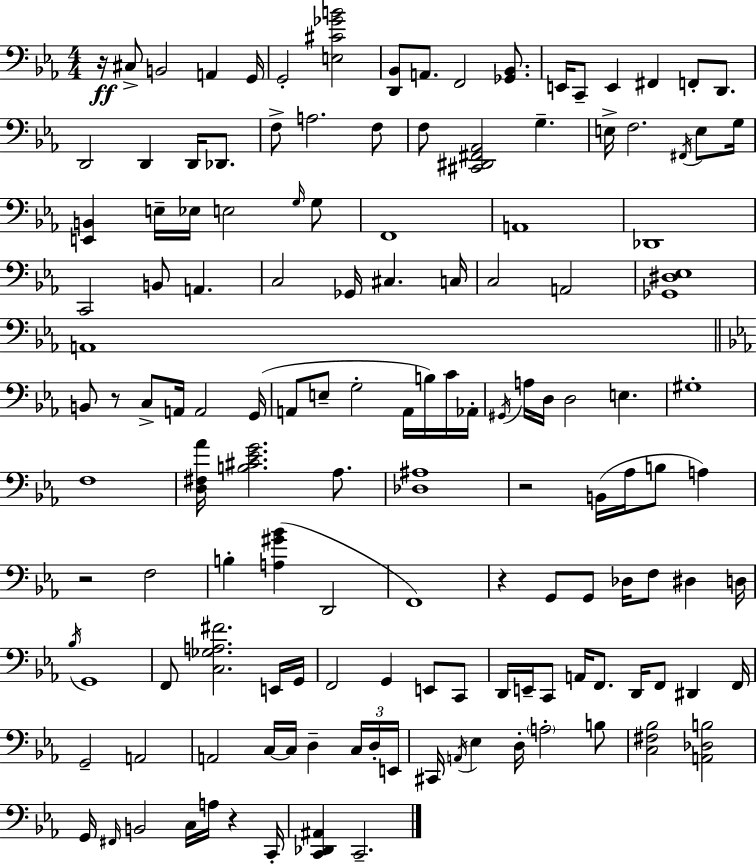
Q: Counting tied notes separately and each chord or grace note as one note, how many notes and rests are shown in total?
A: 139